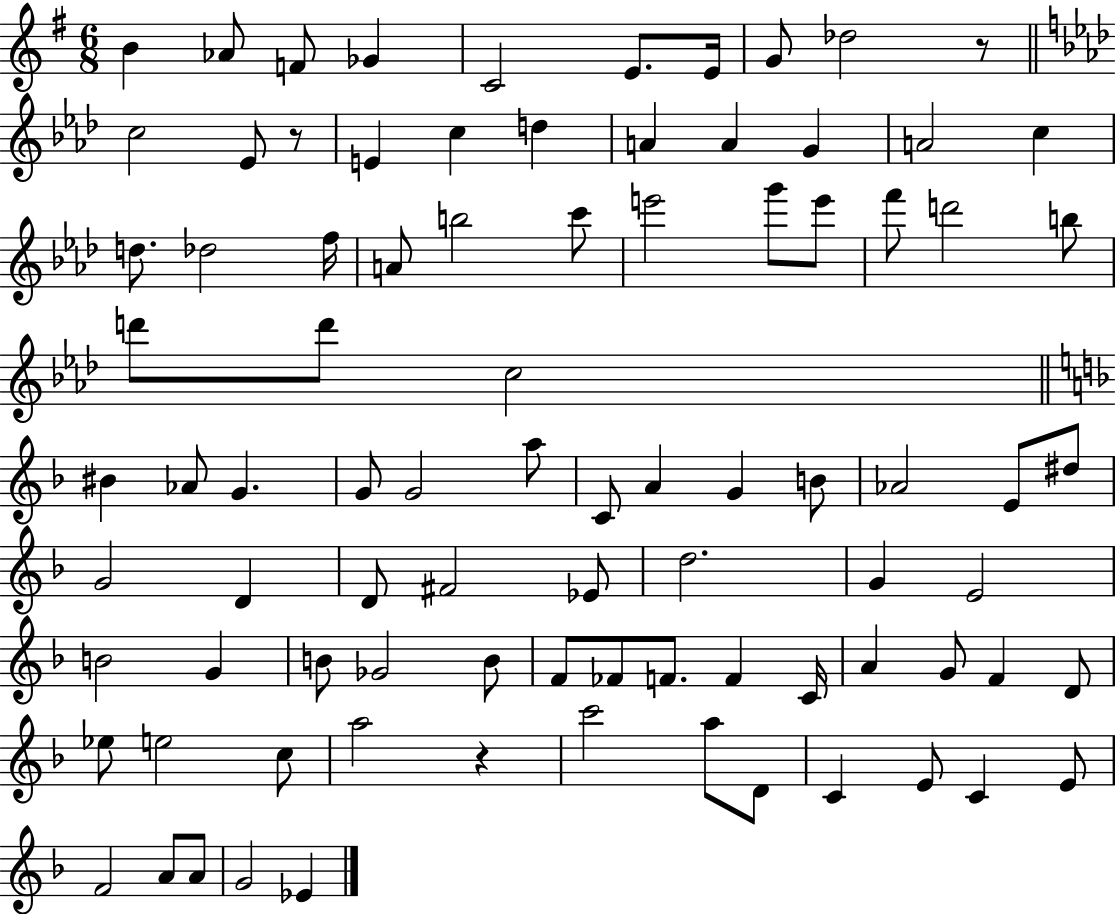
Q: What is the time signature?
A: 6/8